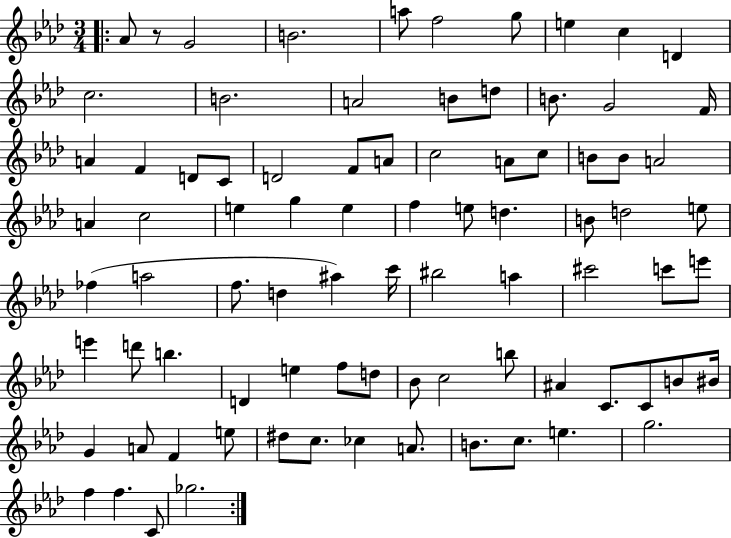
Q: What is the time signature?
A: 3/4